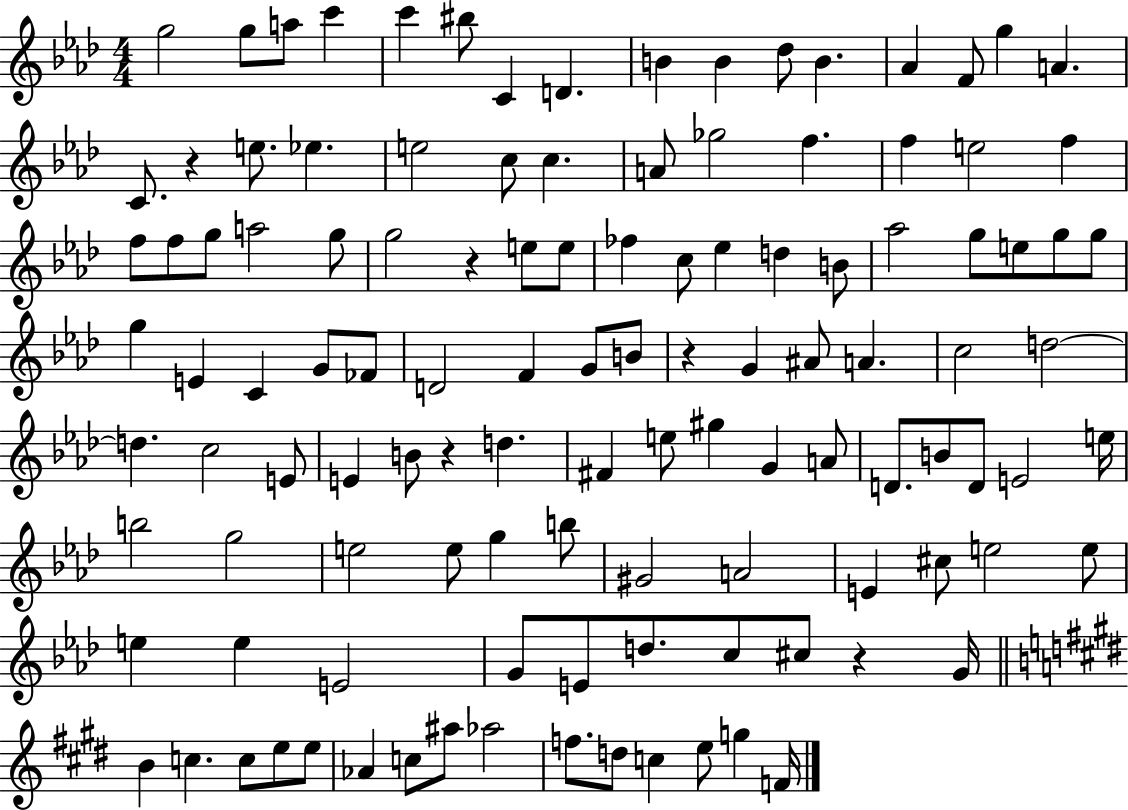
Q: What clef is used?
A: treble